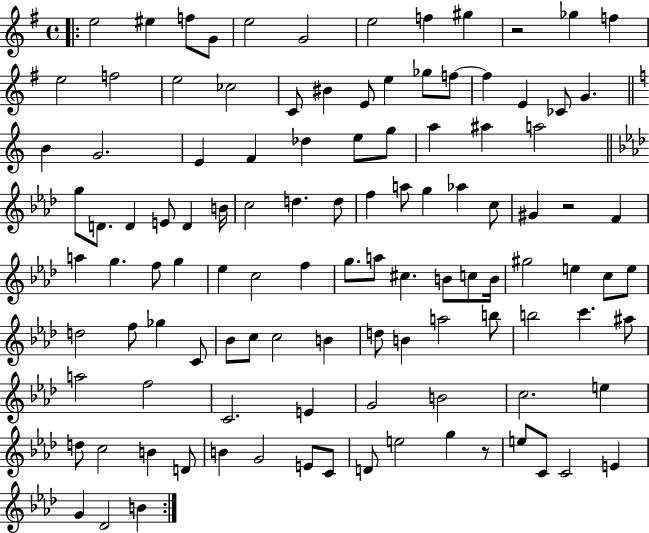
{
  \clef treble
  \time 4/4
  \defaultTimeSignature
  \key g \major
  \repeat volta 2 { \bar ".|:" e''2 eis''4 f''8 g'8 | e''2 g'2 | e''2 f''4 gis''4 | r2 ges''4 f''4 | \break e''2 f''2 | e''2 ces''2 | c'8 bis'4 e'8 e''4 ges''8 f''8~ | f''4 e'4 ces'8 g'4. | \break \bar "||" \break \key c \major b'4 g'2. | e'4 f'4 des''4 e''8 g''8 | a''4 ais''4 a''2 | \bar "||" \break \key aes \major g''8 d'8. d'4 e'8 d'4 b'16 | c''2 d''4. d''8 | f''4 a''8 g''4 aes''4 c''8 | gis'4 r2 f'4 | \break a''4 g''4. f''8 g''4 | ees''4 c''2 f''4 | g''8. a''8 cis''4. b'8 c''8 b'16 | gis''2 e''4 c''8 e''8 | \break d''2 f''8 ges''4 c'8 | bes'8 c''8 c''2 b'4 | d''8 b'4 a''2 b''8 | b''2 c'''4. ais''8 | \break a''2 f''2 | c'2. e'4 | g'2 b'2 | c''2. e''4 | \break d''8 c''2 b'4 d'8 | b'4 g'2 e'8 c'8 | d'8 e''2 g''4 r8 | e''8 c'8 c'2 e'4 | \break g'4 des'2 b'4 | }
}